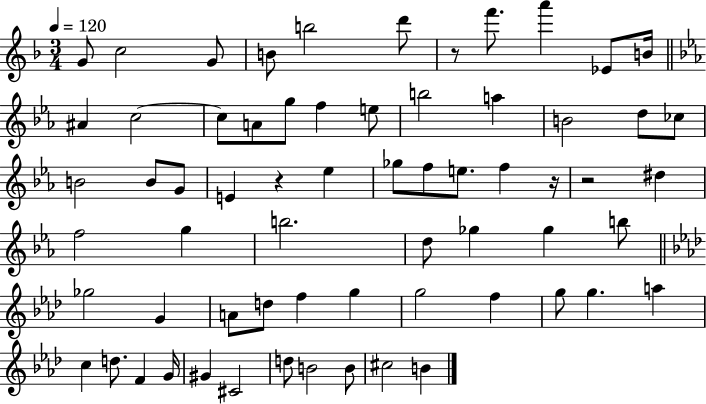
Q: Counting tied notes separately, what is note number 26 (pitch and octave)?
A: E4